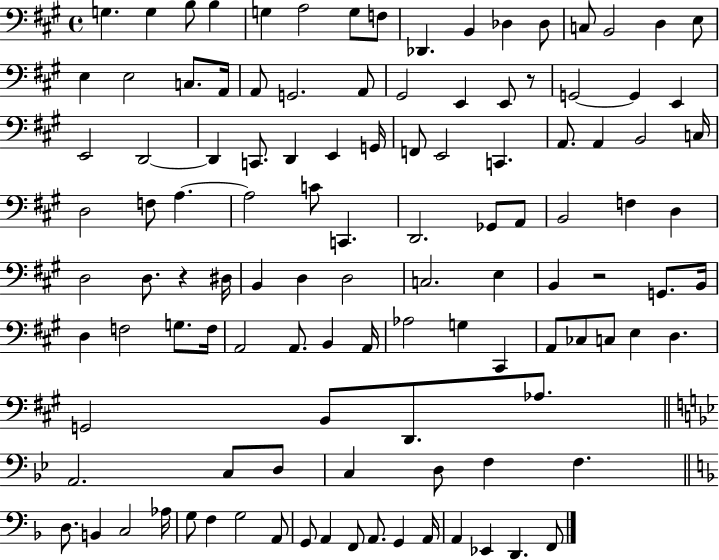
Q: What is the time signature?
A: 4/4